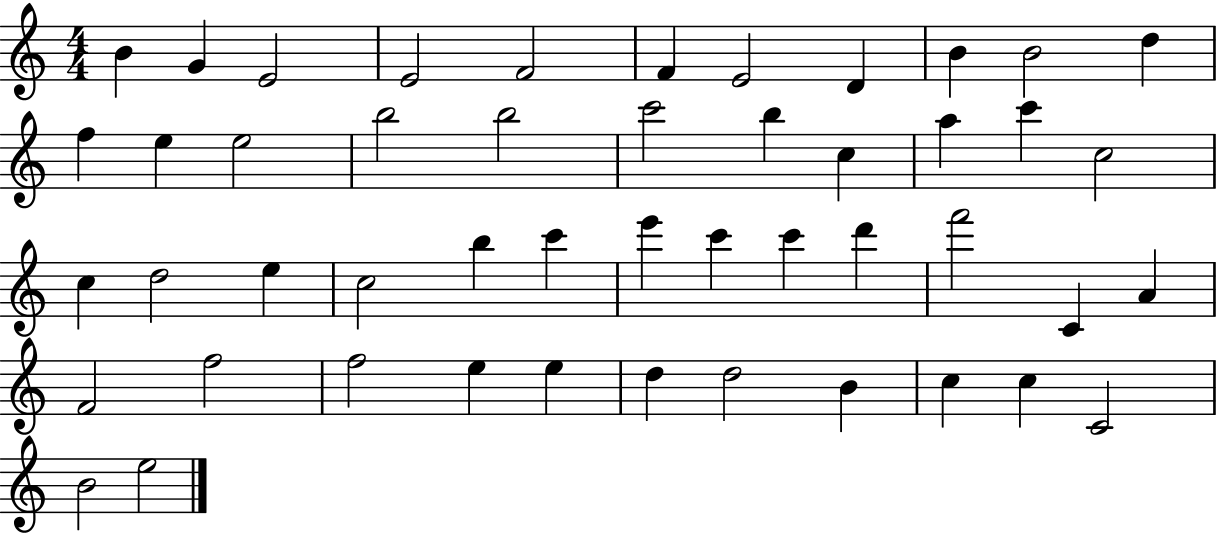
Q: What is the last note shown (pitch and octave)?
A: E5